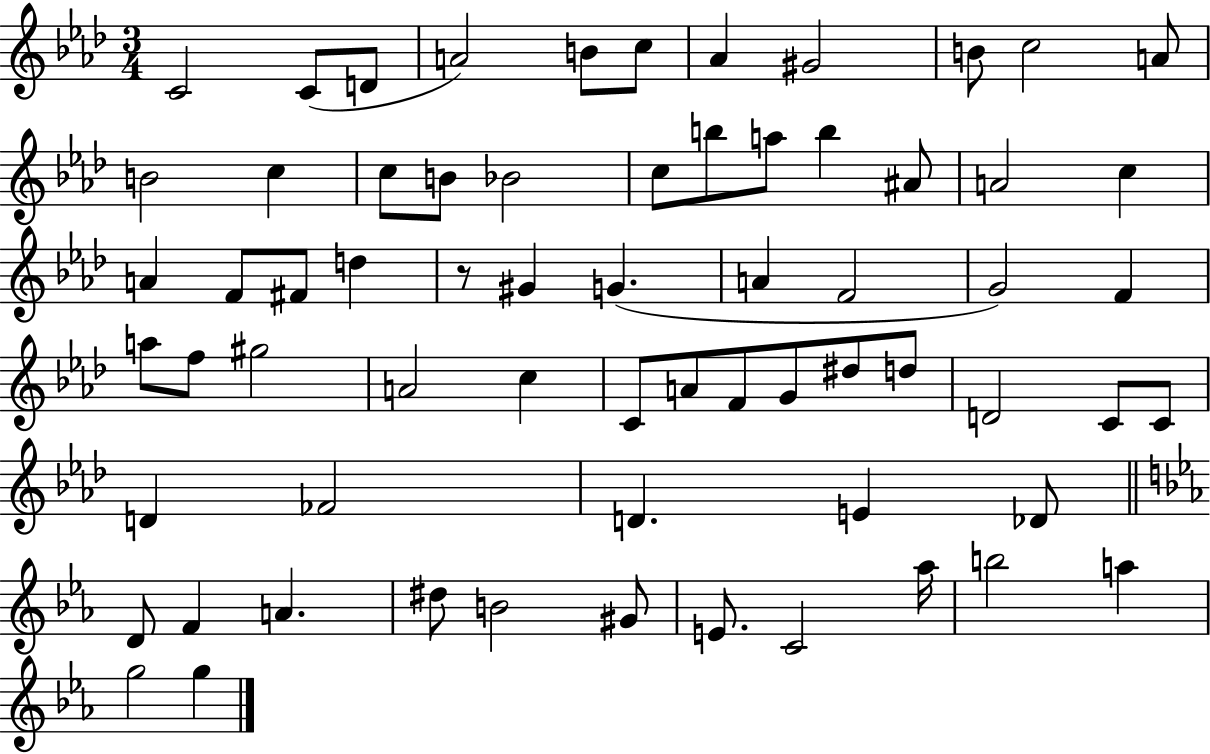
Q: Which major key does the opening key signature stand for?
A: Ab major